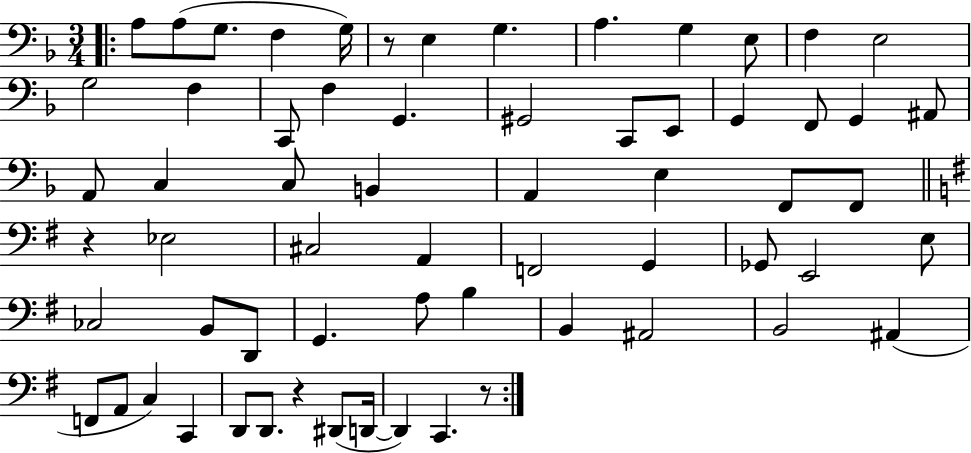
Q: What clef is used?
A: bass